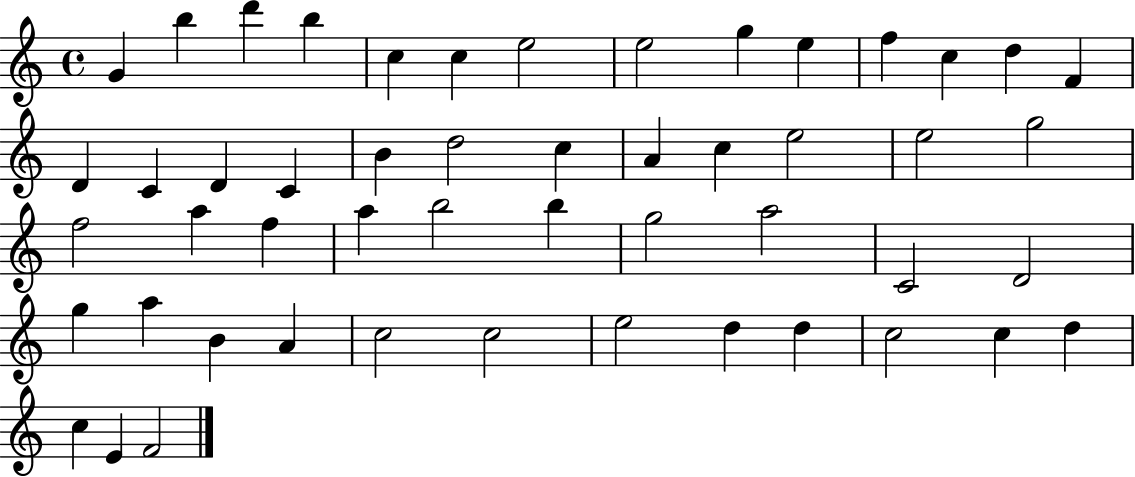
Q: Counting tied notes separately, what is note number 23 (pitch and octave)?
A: C5